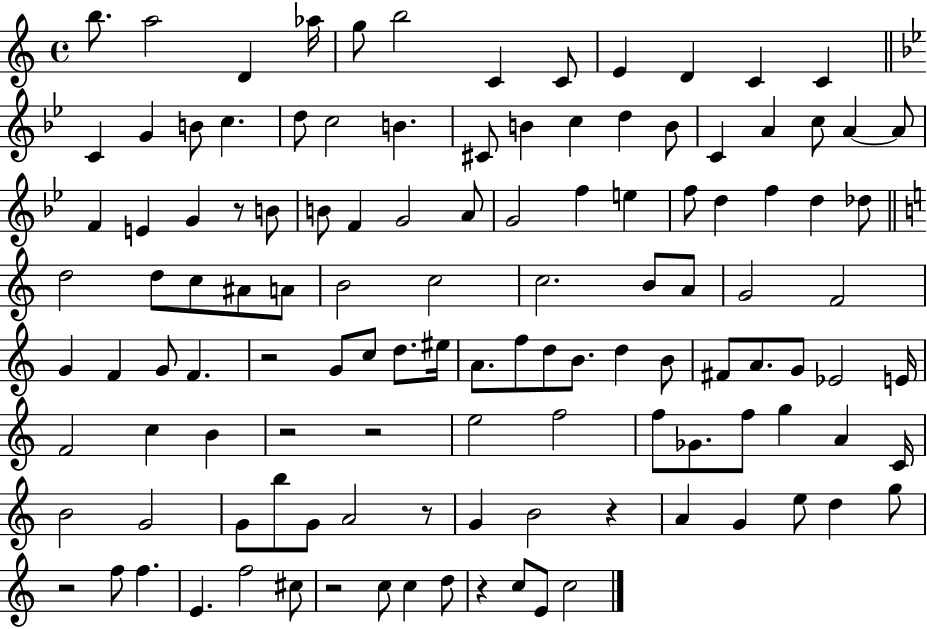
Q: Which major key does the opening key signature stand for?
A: C major